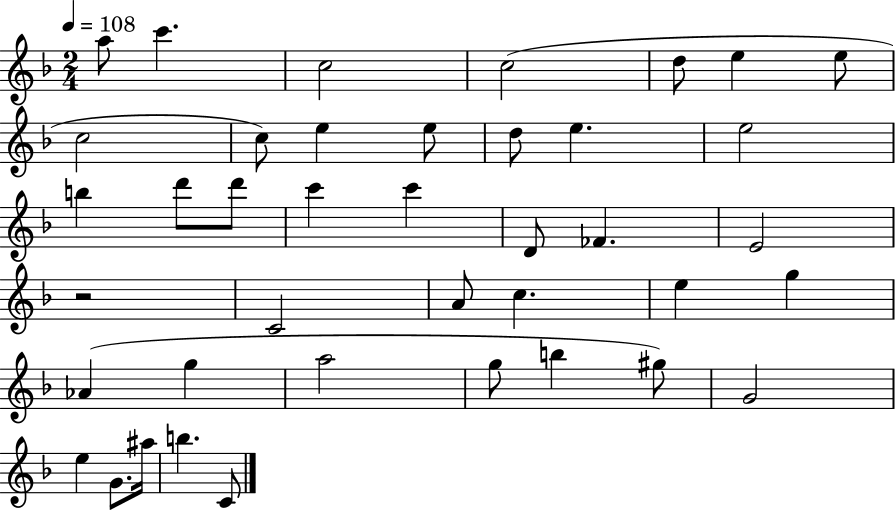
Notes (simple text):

A5/e C6/q. C5/h C5/h D5/e E5/q E5/e C5/h C5/e E5/q E5/e D5/e E5/q. E5/h B5/q D6/e D6/e C6/q C6/q D4/e Fb4/q. E4/h R/h C4/h A4/e C5/q. E5/q G5/q Ab4/q G5/q A5/h G5/e B5/q G#5/e G4/h E5/q G4/e. A#5/s B5/q. C4/e